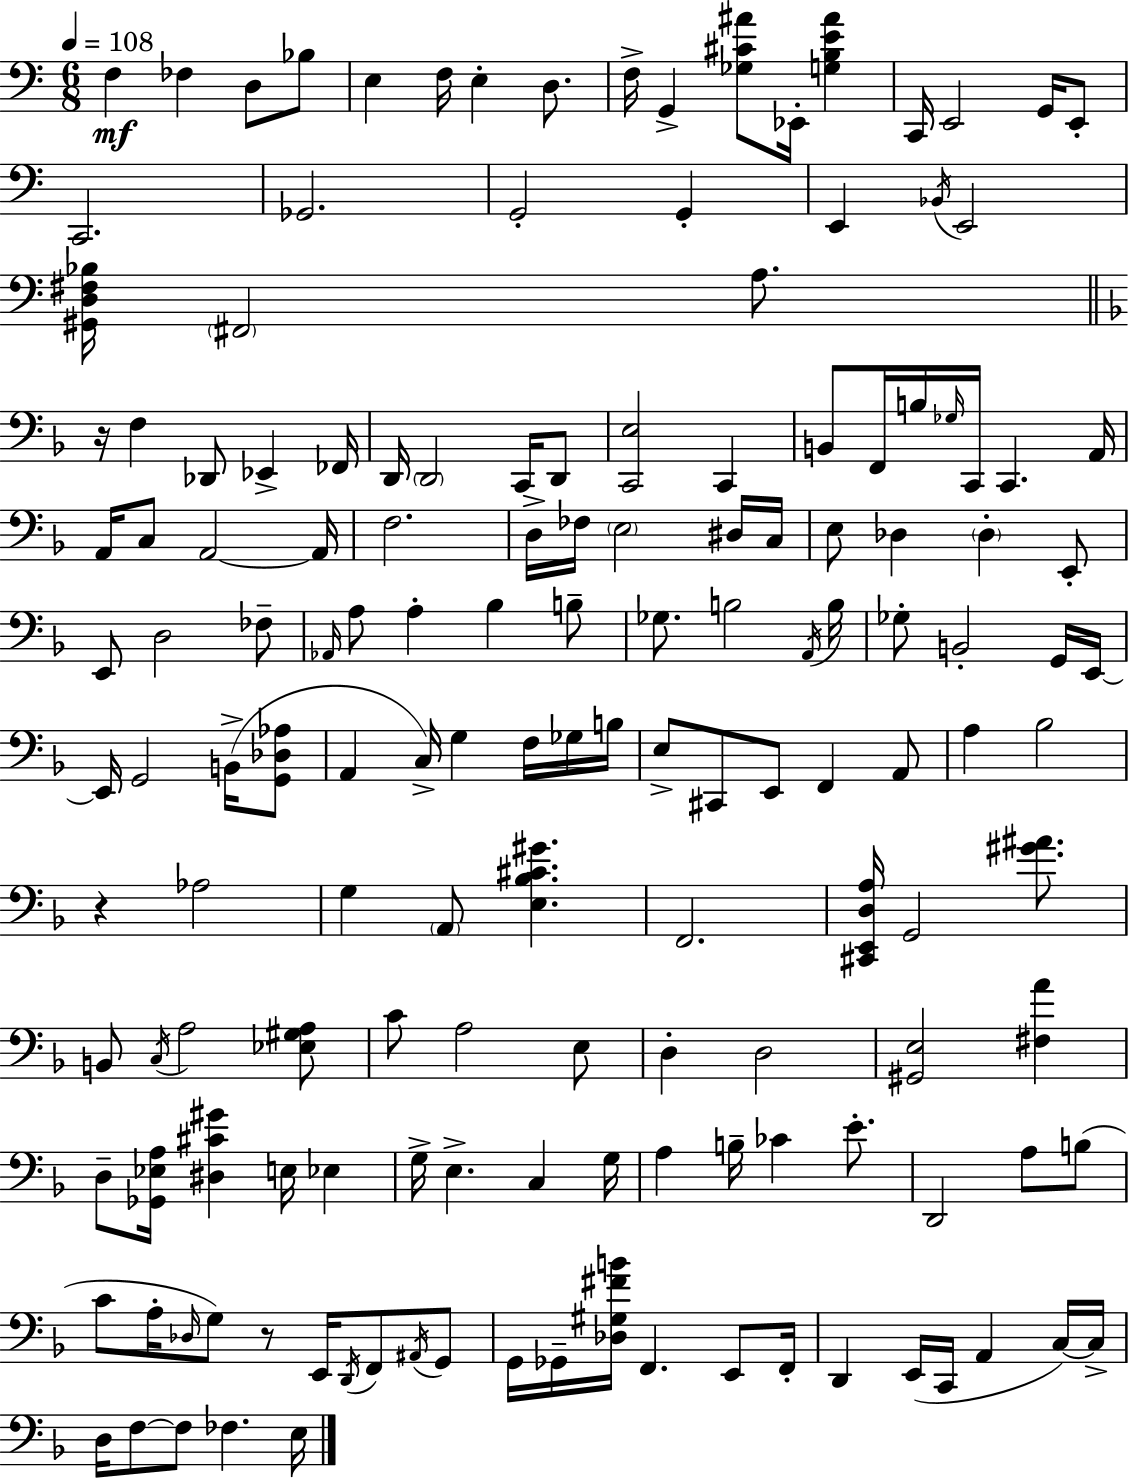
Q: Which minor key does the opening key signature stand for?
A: A minor